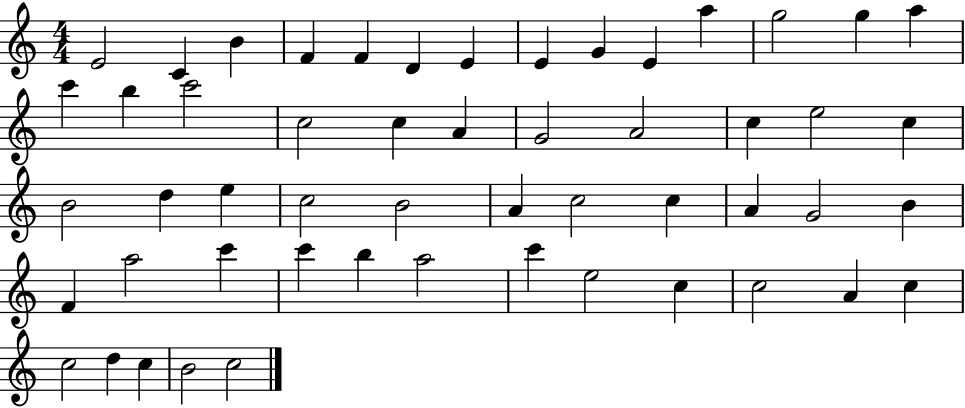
{
  \clef treble
  \numericTimeSignature
  \time 4/4
  \key c \major
  e'2 c'4 b'4 | f'4 f'4 d'4 e'4 | e'4 g'4 e'4 a''4 | g''2 g''4 a''4 | \break c'''4 b''4 c'''2 | c''2 c''4 a'4 | g'2 a'2 | c''4 e''2 c''4 | \break b'2 d''4 e''4 | c''2 b'2 | a'4 c''2 c''4 | a'4 g'2 b'4 | \break f'4 a''2 c'''4 | c'''4 b''4 a''2 | c'''4 e''2 c''4 | c''2 a'4 c''4 | \break c''2 d''4 c''4 | b'2 c''2 | \bar "|."
}